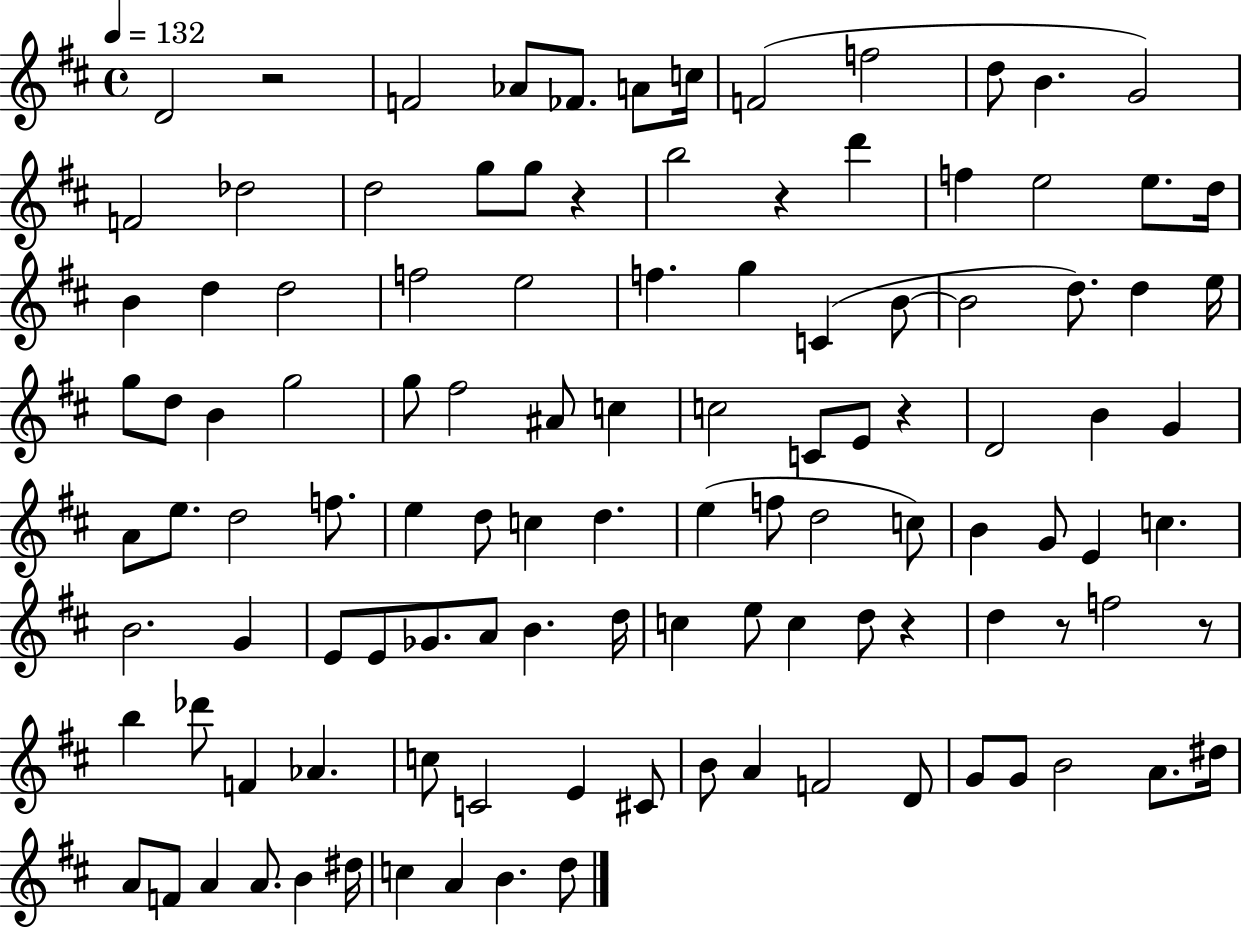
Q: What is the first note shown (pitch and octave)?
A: D4